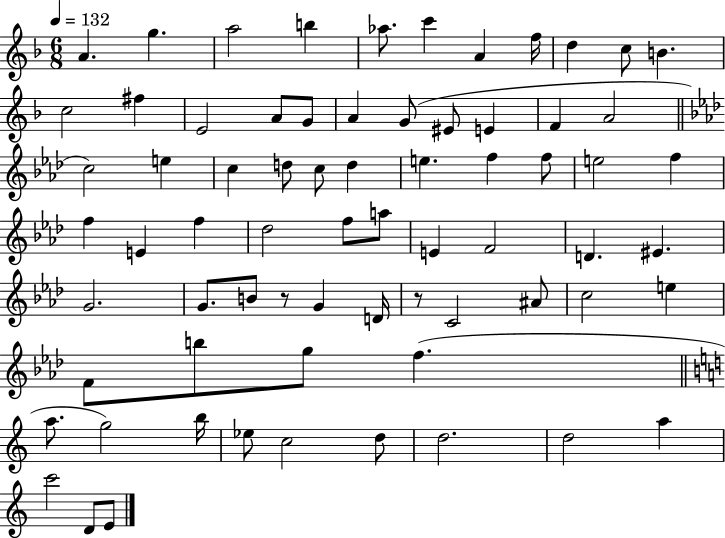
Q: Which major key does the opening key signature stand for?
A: F major